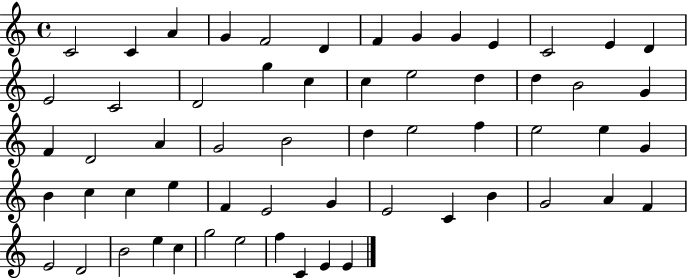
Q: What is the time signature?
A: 4/4